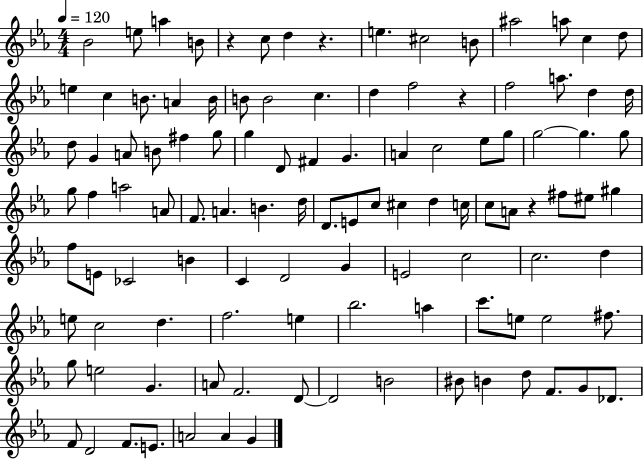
X:1
T:
M:4/4
L:1/8
Q:1/4=120
K:Eb
B4 =e =a2 =B | z2 c d2 z3 | =e3 ^c4 =B | ^a4 =a c2 d |
=e2 c2 =B3/2 =A2 =B/2 | =B =B4 c3 | d2 f4 z2 | f4 =a3/2 d2 d/2 |
d G2 =A =B ^f2 g | g2 D ^F2 G3 | =A2 c4 e g | g4- g3 g |
g f2 =a4 =A | F3/2 =A3 =B3 d/2 | D3/2 =E c ^c2 d2 =c/2 | c =A z2 ^f ^e ^g2 |
f =E _C4 =B2 | C2 D4 G2 | =E4 c4 | c6 d2 |
=e c4 d3 | f6 =e2 | b6 =a2 | c'3/2 =e =e4 ^f3/2 |
g =e4 G3 | =A F6 D- | D4 =B4 | ^B =B2 d F3/2 G _D3/2 |
F D4 F3/2 =E3/2 | =A4 =A2 G2 |]